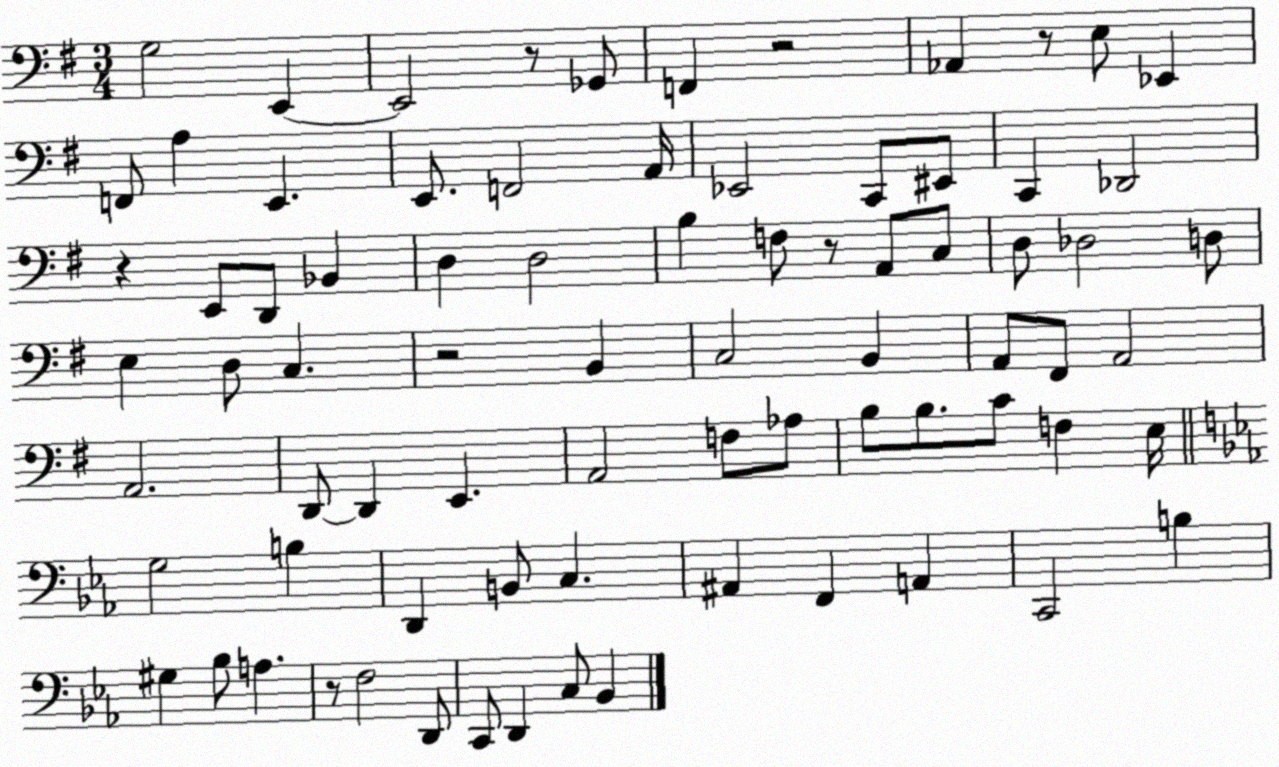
X:1
T:
M:3/4
L:1/8
K:G clef=bass
G,4 E,,2- | E,,4 z _G,, | =F,,2 z4 | _A,,2 z E, _E,,2 |
=F,, A,2 E,,3 | E,,3/2 =F,,4 A,,/2 | _E,,4 C,, ^E,, | C,,2 _D,,4 |
z2 E,, D,, _B,,2 | D,2 D,4 | B,2 =F, z A,, C, | D, _D,4 =D, |
E,2 D, C,3 | z4 B,,2 | C,4 B,,2 | A,, F,, A,,4 |
A,,6 | D,,- D,,2 E,,3 | A,,4 =F, _A, | B, B,3/2 C =F,2 E,/2 ||
K:Eb clef=bass
G,4 =B,2 | D,,2 =B,, C,3 | ^A,,2 F,,2 =A,,2 | C,,4 =B,2 |
^G,2 B, =A,3 | z F,4 D,, | C,, D,,2 C, B,,2 |]